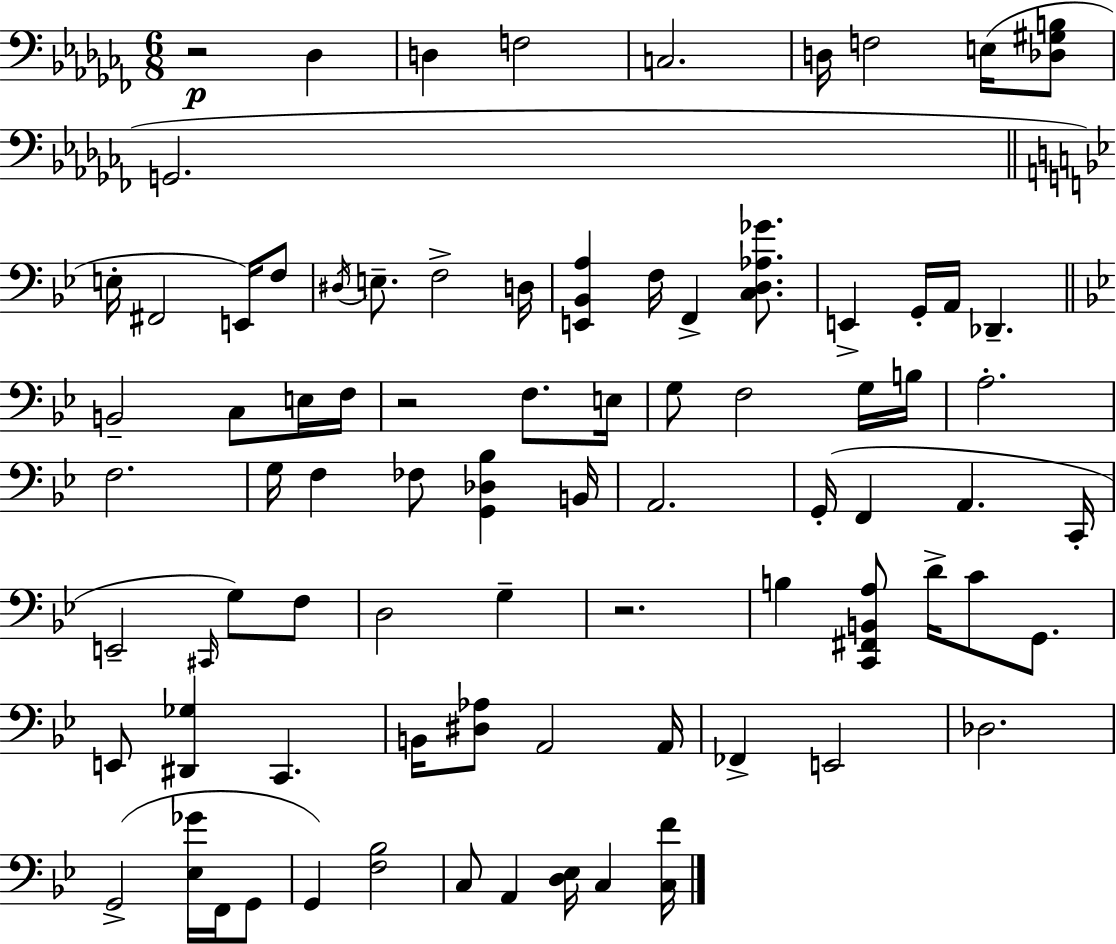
R/h Db3/q D3/q F3/h C3/h. D3/s F3/h E3/s [Db3,G#3,B3]/e G2/h. E3/s F#2/h E2/s F3/e {D#3/s} E3/e. F3/h D3/s [E2,Bb2,A3]/q F3/s F2/q [C3,D3,Ab3,Gb4]/e. E2/q G2/s A2/s Db2/q. B2/h C3/e E3/s F3/s R/h F3/e. E3/s G3/e F3/h G3/s B3/s A3/h. F3/h. G3/s F3/q Fb3/e [G2,Db3,Bb3]/q B2/s A2/h. G2/s F2/q A2/q. C2/s E2/h {C#2/s} G3/e F3/e D3/h G3/q R/h. B3/q [C2,F#2,B2,A3]/e D4/s C4/e G2/e. E2/e [D#2,Gb3]/q C2/q. B2/s [D#3,Ab3]/e A2/h A2/s Fb2/q E2/h Db3/h. G2/h [Eb3,Gb4]/s F2/s G2/e G2/q [F3,Bb3]/h C3/e A2/q [D3,Eb3]/s C3/q [C3,F4]/s